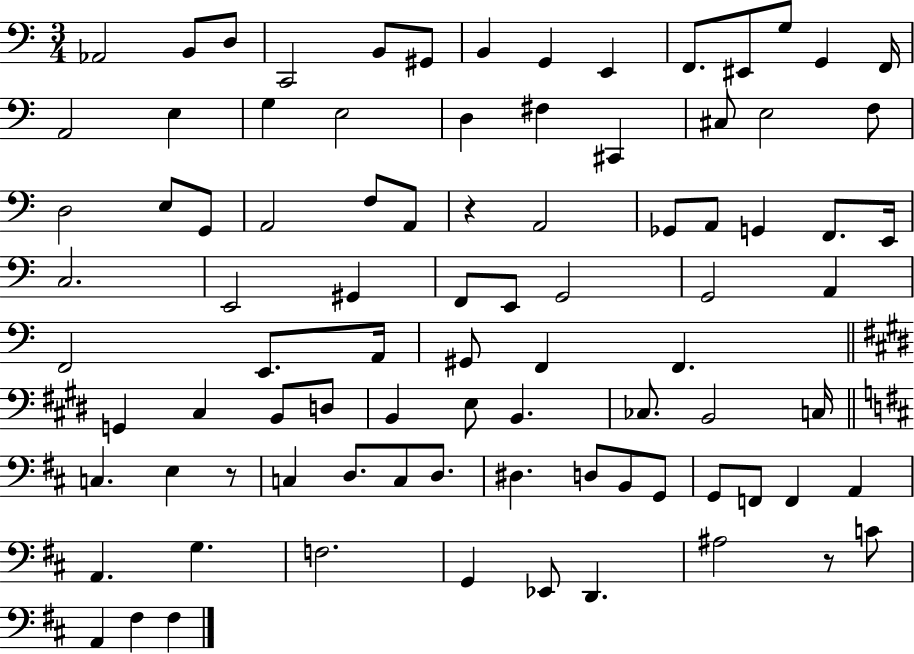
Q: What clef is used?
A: bass